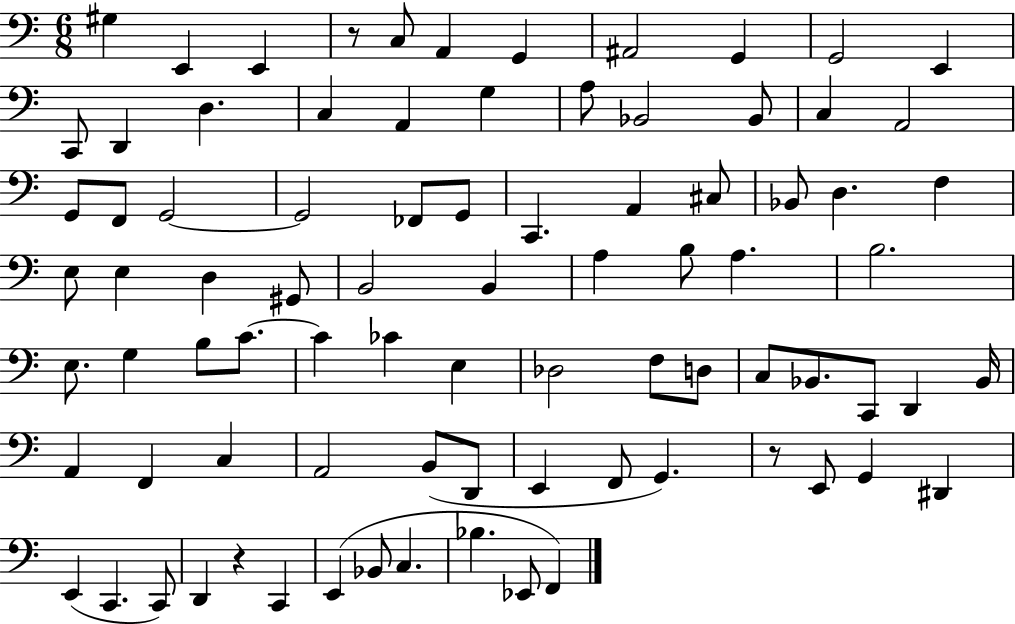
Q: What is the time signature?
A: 6/8